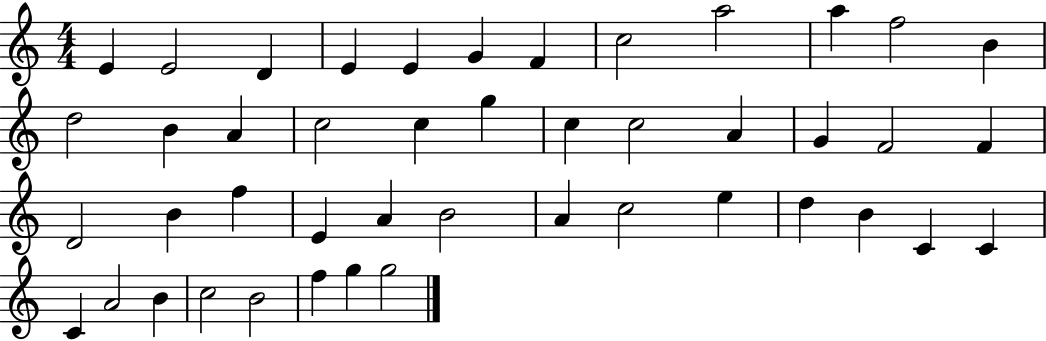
X:1
T:
M:4/4
L:1/8
K:C
E2 E4 D2 | E2 E2 G2 F2 | c4 a4 | a2 f4 B2 |
d4 B2 A2 | c4 c2 g2 | c2 c4 A2 | G2 F4 F2 |
D4 B2 f2 | E2 A2 B4 | A2 c4 e2 | d2 B2 C2 C2 |
C2 A4 B2 | c4 B4 | f2 g2 g4 |]